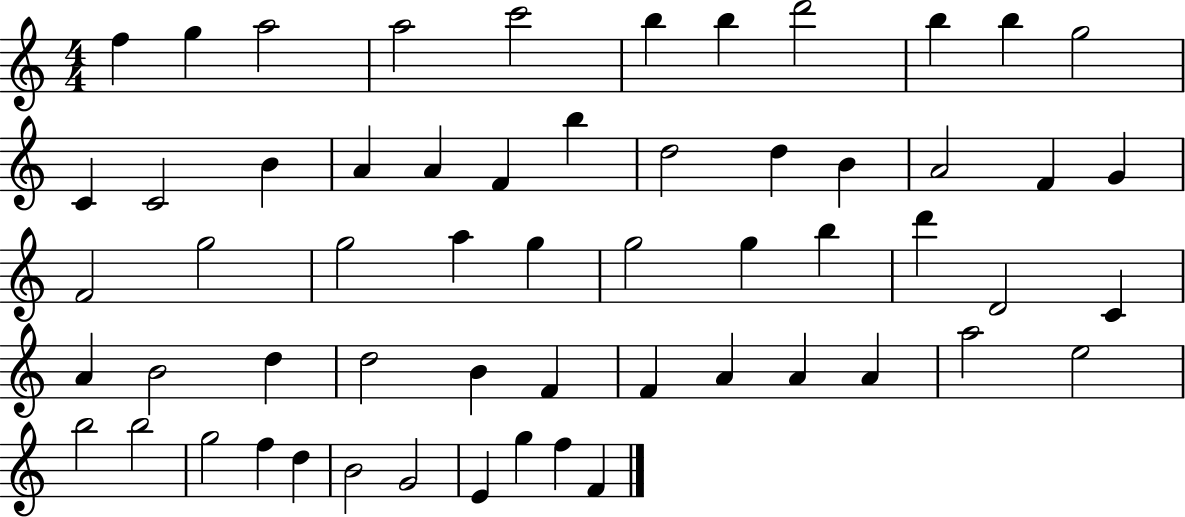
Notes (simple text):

F5/q G5/q A5/h A5/h C6/h B5/q B5/q D6/h B5/q B5/q G5/h C4/q C4/h B4/q A4/q A4/q F4/q B5/q D5/h D5/q B4/q A4/h F4/q G4/q F4/h G5/h G5/h A5/q G5/q G5/h G5/q B5/q D6/q D4/h C4/q A4/q B4/h D5/q D5/h B4/q F4/q F4/q A4/q A4/q A4/q A5/h E5/h B5/h B5/h G5/h F5/q D5/q B4/h G4/h E4/q G5/q F5/q F4/q